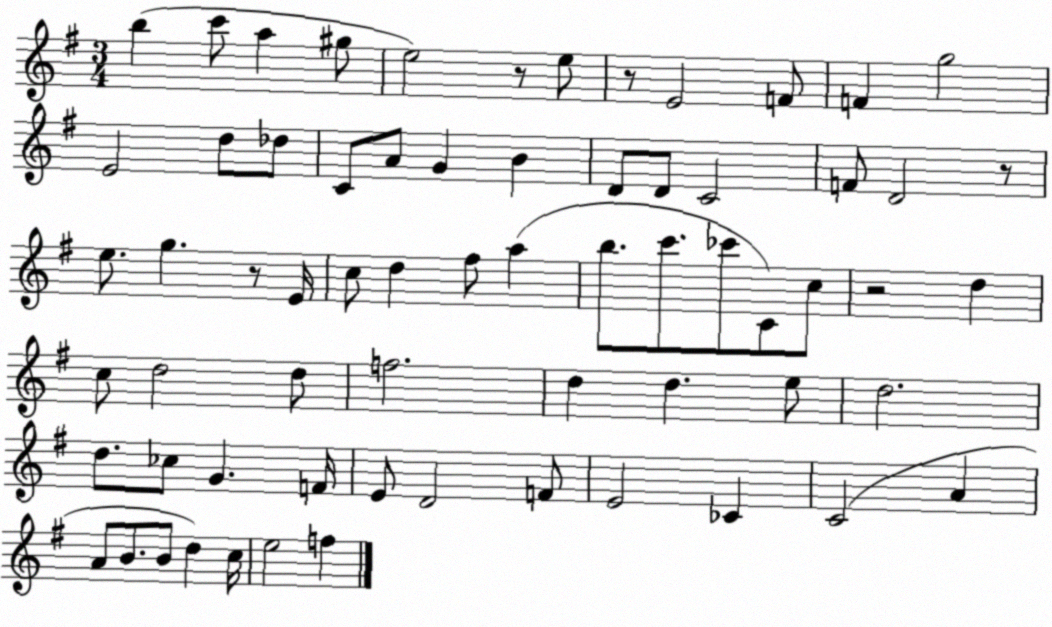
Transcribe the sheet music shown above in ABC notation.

X:1
T:
M:3/4
L:1/8
K:G
(b2 c' a2 ^g | e4) z e | z E4 =F | =F2 g4 |
E4 d _d | C A G2 B2 | D D C4 | =F D4 z |
e3/2 g3 z E/2 | c d2 f (a2 | b3/2 c'3/2 _c' =C) =c | z4 d2 |
c d4 d | =f6 | d2 d3 e | d6 |
d3/2 _c G3 =F/2 | E D4 =F | E4 _C2 | (C4 A2 |
A B3/2 B d2) c/2 | e4 =f2 |]